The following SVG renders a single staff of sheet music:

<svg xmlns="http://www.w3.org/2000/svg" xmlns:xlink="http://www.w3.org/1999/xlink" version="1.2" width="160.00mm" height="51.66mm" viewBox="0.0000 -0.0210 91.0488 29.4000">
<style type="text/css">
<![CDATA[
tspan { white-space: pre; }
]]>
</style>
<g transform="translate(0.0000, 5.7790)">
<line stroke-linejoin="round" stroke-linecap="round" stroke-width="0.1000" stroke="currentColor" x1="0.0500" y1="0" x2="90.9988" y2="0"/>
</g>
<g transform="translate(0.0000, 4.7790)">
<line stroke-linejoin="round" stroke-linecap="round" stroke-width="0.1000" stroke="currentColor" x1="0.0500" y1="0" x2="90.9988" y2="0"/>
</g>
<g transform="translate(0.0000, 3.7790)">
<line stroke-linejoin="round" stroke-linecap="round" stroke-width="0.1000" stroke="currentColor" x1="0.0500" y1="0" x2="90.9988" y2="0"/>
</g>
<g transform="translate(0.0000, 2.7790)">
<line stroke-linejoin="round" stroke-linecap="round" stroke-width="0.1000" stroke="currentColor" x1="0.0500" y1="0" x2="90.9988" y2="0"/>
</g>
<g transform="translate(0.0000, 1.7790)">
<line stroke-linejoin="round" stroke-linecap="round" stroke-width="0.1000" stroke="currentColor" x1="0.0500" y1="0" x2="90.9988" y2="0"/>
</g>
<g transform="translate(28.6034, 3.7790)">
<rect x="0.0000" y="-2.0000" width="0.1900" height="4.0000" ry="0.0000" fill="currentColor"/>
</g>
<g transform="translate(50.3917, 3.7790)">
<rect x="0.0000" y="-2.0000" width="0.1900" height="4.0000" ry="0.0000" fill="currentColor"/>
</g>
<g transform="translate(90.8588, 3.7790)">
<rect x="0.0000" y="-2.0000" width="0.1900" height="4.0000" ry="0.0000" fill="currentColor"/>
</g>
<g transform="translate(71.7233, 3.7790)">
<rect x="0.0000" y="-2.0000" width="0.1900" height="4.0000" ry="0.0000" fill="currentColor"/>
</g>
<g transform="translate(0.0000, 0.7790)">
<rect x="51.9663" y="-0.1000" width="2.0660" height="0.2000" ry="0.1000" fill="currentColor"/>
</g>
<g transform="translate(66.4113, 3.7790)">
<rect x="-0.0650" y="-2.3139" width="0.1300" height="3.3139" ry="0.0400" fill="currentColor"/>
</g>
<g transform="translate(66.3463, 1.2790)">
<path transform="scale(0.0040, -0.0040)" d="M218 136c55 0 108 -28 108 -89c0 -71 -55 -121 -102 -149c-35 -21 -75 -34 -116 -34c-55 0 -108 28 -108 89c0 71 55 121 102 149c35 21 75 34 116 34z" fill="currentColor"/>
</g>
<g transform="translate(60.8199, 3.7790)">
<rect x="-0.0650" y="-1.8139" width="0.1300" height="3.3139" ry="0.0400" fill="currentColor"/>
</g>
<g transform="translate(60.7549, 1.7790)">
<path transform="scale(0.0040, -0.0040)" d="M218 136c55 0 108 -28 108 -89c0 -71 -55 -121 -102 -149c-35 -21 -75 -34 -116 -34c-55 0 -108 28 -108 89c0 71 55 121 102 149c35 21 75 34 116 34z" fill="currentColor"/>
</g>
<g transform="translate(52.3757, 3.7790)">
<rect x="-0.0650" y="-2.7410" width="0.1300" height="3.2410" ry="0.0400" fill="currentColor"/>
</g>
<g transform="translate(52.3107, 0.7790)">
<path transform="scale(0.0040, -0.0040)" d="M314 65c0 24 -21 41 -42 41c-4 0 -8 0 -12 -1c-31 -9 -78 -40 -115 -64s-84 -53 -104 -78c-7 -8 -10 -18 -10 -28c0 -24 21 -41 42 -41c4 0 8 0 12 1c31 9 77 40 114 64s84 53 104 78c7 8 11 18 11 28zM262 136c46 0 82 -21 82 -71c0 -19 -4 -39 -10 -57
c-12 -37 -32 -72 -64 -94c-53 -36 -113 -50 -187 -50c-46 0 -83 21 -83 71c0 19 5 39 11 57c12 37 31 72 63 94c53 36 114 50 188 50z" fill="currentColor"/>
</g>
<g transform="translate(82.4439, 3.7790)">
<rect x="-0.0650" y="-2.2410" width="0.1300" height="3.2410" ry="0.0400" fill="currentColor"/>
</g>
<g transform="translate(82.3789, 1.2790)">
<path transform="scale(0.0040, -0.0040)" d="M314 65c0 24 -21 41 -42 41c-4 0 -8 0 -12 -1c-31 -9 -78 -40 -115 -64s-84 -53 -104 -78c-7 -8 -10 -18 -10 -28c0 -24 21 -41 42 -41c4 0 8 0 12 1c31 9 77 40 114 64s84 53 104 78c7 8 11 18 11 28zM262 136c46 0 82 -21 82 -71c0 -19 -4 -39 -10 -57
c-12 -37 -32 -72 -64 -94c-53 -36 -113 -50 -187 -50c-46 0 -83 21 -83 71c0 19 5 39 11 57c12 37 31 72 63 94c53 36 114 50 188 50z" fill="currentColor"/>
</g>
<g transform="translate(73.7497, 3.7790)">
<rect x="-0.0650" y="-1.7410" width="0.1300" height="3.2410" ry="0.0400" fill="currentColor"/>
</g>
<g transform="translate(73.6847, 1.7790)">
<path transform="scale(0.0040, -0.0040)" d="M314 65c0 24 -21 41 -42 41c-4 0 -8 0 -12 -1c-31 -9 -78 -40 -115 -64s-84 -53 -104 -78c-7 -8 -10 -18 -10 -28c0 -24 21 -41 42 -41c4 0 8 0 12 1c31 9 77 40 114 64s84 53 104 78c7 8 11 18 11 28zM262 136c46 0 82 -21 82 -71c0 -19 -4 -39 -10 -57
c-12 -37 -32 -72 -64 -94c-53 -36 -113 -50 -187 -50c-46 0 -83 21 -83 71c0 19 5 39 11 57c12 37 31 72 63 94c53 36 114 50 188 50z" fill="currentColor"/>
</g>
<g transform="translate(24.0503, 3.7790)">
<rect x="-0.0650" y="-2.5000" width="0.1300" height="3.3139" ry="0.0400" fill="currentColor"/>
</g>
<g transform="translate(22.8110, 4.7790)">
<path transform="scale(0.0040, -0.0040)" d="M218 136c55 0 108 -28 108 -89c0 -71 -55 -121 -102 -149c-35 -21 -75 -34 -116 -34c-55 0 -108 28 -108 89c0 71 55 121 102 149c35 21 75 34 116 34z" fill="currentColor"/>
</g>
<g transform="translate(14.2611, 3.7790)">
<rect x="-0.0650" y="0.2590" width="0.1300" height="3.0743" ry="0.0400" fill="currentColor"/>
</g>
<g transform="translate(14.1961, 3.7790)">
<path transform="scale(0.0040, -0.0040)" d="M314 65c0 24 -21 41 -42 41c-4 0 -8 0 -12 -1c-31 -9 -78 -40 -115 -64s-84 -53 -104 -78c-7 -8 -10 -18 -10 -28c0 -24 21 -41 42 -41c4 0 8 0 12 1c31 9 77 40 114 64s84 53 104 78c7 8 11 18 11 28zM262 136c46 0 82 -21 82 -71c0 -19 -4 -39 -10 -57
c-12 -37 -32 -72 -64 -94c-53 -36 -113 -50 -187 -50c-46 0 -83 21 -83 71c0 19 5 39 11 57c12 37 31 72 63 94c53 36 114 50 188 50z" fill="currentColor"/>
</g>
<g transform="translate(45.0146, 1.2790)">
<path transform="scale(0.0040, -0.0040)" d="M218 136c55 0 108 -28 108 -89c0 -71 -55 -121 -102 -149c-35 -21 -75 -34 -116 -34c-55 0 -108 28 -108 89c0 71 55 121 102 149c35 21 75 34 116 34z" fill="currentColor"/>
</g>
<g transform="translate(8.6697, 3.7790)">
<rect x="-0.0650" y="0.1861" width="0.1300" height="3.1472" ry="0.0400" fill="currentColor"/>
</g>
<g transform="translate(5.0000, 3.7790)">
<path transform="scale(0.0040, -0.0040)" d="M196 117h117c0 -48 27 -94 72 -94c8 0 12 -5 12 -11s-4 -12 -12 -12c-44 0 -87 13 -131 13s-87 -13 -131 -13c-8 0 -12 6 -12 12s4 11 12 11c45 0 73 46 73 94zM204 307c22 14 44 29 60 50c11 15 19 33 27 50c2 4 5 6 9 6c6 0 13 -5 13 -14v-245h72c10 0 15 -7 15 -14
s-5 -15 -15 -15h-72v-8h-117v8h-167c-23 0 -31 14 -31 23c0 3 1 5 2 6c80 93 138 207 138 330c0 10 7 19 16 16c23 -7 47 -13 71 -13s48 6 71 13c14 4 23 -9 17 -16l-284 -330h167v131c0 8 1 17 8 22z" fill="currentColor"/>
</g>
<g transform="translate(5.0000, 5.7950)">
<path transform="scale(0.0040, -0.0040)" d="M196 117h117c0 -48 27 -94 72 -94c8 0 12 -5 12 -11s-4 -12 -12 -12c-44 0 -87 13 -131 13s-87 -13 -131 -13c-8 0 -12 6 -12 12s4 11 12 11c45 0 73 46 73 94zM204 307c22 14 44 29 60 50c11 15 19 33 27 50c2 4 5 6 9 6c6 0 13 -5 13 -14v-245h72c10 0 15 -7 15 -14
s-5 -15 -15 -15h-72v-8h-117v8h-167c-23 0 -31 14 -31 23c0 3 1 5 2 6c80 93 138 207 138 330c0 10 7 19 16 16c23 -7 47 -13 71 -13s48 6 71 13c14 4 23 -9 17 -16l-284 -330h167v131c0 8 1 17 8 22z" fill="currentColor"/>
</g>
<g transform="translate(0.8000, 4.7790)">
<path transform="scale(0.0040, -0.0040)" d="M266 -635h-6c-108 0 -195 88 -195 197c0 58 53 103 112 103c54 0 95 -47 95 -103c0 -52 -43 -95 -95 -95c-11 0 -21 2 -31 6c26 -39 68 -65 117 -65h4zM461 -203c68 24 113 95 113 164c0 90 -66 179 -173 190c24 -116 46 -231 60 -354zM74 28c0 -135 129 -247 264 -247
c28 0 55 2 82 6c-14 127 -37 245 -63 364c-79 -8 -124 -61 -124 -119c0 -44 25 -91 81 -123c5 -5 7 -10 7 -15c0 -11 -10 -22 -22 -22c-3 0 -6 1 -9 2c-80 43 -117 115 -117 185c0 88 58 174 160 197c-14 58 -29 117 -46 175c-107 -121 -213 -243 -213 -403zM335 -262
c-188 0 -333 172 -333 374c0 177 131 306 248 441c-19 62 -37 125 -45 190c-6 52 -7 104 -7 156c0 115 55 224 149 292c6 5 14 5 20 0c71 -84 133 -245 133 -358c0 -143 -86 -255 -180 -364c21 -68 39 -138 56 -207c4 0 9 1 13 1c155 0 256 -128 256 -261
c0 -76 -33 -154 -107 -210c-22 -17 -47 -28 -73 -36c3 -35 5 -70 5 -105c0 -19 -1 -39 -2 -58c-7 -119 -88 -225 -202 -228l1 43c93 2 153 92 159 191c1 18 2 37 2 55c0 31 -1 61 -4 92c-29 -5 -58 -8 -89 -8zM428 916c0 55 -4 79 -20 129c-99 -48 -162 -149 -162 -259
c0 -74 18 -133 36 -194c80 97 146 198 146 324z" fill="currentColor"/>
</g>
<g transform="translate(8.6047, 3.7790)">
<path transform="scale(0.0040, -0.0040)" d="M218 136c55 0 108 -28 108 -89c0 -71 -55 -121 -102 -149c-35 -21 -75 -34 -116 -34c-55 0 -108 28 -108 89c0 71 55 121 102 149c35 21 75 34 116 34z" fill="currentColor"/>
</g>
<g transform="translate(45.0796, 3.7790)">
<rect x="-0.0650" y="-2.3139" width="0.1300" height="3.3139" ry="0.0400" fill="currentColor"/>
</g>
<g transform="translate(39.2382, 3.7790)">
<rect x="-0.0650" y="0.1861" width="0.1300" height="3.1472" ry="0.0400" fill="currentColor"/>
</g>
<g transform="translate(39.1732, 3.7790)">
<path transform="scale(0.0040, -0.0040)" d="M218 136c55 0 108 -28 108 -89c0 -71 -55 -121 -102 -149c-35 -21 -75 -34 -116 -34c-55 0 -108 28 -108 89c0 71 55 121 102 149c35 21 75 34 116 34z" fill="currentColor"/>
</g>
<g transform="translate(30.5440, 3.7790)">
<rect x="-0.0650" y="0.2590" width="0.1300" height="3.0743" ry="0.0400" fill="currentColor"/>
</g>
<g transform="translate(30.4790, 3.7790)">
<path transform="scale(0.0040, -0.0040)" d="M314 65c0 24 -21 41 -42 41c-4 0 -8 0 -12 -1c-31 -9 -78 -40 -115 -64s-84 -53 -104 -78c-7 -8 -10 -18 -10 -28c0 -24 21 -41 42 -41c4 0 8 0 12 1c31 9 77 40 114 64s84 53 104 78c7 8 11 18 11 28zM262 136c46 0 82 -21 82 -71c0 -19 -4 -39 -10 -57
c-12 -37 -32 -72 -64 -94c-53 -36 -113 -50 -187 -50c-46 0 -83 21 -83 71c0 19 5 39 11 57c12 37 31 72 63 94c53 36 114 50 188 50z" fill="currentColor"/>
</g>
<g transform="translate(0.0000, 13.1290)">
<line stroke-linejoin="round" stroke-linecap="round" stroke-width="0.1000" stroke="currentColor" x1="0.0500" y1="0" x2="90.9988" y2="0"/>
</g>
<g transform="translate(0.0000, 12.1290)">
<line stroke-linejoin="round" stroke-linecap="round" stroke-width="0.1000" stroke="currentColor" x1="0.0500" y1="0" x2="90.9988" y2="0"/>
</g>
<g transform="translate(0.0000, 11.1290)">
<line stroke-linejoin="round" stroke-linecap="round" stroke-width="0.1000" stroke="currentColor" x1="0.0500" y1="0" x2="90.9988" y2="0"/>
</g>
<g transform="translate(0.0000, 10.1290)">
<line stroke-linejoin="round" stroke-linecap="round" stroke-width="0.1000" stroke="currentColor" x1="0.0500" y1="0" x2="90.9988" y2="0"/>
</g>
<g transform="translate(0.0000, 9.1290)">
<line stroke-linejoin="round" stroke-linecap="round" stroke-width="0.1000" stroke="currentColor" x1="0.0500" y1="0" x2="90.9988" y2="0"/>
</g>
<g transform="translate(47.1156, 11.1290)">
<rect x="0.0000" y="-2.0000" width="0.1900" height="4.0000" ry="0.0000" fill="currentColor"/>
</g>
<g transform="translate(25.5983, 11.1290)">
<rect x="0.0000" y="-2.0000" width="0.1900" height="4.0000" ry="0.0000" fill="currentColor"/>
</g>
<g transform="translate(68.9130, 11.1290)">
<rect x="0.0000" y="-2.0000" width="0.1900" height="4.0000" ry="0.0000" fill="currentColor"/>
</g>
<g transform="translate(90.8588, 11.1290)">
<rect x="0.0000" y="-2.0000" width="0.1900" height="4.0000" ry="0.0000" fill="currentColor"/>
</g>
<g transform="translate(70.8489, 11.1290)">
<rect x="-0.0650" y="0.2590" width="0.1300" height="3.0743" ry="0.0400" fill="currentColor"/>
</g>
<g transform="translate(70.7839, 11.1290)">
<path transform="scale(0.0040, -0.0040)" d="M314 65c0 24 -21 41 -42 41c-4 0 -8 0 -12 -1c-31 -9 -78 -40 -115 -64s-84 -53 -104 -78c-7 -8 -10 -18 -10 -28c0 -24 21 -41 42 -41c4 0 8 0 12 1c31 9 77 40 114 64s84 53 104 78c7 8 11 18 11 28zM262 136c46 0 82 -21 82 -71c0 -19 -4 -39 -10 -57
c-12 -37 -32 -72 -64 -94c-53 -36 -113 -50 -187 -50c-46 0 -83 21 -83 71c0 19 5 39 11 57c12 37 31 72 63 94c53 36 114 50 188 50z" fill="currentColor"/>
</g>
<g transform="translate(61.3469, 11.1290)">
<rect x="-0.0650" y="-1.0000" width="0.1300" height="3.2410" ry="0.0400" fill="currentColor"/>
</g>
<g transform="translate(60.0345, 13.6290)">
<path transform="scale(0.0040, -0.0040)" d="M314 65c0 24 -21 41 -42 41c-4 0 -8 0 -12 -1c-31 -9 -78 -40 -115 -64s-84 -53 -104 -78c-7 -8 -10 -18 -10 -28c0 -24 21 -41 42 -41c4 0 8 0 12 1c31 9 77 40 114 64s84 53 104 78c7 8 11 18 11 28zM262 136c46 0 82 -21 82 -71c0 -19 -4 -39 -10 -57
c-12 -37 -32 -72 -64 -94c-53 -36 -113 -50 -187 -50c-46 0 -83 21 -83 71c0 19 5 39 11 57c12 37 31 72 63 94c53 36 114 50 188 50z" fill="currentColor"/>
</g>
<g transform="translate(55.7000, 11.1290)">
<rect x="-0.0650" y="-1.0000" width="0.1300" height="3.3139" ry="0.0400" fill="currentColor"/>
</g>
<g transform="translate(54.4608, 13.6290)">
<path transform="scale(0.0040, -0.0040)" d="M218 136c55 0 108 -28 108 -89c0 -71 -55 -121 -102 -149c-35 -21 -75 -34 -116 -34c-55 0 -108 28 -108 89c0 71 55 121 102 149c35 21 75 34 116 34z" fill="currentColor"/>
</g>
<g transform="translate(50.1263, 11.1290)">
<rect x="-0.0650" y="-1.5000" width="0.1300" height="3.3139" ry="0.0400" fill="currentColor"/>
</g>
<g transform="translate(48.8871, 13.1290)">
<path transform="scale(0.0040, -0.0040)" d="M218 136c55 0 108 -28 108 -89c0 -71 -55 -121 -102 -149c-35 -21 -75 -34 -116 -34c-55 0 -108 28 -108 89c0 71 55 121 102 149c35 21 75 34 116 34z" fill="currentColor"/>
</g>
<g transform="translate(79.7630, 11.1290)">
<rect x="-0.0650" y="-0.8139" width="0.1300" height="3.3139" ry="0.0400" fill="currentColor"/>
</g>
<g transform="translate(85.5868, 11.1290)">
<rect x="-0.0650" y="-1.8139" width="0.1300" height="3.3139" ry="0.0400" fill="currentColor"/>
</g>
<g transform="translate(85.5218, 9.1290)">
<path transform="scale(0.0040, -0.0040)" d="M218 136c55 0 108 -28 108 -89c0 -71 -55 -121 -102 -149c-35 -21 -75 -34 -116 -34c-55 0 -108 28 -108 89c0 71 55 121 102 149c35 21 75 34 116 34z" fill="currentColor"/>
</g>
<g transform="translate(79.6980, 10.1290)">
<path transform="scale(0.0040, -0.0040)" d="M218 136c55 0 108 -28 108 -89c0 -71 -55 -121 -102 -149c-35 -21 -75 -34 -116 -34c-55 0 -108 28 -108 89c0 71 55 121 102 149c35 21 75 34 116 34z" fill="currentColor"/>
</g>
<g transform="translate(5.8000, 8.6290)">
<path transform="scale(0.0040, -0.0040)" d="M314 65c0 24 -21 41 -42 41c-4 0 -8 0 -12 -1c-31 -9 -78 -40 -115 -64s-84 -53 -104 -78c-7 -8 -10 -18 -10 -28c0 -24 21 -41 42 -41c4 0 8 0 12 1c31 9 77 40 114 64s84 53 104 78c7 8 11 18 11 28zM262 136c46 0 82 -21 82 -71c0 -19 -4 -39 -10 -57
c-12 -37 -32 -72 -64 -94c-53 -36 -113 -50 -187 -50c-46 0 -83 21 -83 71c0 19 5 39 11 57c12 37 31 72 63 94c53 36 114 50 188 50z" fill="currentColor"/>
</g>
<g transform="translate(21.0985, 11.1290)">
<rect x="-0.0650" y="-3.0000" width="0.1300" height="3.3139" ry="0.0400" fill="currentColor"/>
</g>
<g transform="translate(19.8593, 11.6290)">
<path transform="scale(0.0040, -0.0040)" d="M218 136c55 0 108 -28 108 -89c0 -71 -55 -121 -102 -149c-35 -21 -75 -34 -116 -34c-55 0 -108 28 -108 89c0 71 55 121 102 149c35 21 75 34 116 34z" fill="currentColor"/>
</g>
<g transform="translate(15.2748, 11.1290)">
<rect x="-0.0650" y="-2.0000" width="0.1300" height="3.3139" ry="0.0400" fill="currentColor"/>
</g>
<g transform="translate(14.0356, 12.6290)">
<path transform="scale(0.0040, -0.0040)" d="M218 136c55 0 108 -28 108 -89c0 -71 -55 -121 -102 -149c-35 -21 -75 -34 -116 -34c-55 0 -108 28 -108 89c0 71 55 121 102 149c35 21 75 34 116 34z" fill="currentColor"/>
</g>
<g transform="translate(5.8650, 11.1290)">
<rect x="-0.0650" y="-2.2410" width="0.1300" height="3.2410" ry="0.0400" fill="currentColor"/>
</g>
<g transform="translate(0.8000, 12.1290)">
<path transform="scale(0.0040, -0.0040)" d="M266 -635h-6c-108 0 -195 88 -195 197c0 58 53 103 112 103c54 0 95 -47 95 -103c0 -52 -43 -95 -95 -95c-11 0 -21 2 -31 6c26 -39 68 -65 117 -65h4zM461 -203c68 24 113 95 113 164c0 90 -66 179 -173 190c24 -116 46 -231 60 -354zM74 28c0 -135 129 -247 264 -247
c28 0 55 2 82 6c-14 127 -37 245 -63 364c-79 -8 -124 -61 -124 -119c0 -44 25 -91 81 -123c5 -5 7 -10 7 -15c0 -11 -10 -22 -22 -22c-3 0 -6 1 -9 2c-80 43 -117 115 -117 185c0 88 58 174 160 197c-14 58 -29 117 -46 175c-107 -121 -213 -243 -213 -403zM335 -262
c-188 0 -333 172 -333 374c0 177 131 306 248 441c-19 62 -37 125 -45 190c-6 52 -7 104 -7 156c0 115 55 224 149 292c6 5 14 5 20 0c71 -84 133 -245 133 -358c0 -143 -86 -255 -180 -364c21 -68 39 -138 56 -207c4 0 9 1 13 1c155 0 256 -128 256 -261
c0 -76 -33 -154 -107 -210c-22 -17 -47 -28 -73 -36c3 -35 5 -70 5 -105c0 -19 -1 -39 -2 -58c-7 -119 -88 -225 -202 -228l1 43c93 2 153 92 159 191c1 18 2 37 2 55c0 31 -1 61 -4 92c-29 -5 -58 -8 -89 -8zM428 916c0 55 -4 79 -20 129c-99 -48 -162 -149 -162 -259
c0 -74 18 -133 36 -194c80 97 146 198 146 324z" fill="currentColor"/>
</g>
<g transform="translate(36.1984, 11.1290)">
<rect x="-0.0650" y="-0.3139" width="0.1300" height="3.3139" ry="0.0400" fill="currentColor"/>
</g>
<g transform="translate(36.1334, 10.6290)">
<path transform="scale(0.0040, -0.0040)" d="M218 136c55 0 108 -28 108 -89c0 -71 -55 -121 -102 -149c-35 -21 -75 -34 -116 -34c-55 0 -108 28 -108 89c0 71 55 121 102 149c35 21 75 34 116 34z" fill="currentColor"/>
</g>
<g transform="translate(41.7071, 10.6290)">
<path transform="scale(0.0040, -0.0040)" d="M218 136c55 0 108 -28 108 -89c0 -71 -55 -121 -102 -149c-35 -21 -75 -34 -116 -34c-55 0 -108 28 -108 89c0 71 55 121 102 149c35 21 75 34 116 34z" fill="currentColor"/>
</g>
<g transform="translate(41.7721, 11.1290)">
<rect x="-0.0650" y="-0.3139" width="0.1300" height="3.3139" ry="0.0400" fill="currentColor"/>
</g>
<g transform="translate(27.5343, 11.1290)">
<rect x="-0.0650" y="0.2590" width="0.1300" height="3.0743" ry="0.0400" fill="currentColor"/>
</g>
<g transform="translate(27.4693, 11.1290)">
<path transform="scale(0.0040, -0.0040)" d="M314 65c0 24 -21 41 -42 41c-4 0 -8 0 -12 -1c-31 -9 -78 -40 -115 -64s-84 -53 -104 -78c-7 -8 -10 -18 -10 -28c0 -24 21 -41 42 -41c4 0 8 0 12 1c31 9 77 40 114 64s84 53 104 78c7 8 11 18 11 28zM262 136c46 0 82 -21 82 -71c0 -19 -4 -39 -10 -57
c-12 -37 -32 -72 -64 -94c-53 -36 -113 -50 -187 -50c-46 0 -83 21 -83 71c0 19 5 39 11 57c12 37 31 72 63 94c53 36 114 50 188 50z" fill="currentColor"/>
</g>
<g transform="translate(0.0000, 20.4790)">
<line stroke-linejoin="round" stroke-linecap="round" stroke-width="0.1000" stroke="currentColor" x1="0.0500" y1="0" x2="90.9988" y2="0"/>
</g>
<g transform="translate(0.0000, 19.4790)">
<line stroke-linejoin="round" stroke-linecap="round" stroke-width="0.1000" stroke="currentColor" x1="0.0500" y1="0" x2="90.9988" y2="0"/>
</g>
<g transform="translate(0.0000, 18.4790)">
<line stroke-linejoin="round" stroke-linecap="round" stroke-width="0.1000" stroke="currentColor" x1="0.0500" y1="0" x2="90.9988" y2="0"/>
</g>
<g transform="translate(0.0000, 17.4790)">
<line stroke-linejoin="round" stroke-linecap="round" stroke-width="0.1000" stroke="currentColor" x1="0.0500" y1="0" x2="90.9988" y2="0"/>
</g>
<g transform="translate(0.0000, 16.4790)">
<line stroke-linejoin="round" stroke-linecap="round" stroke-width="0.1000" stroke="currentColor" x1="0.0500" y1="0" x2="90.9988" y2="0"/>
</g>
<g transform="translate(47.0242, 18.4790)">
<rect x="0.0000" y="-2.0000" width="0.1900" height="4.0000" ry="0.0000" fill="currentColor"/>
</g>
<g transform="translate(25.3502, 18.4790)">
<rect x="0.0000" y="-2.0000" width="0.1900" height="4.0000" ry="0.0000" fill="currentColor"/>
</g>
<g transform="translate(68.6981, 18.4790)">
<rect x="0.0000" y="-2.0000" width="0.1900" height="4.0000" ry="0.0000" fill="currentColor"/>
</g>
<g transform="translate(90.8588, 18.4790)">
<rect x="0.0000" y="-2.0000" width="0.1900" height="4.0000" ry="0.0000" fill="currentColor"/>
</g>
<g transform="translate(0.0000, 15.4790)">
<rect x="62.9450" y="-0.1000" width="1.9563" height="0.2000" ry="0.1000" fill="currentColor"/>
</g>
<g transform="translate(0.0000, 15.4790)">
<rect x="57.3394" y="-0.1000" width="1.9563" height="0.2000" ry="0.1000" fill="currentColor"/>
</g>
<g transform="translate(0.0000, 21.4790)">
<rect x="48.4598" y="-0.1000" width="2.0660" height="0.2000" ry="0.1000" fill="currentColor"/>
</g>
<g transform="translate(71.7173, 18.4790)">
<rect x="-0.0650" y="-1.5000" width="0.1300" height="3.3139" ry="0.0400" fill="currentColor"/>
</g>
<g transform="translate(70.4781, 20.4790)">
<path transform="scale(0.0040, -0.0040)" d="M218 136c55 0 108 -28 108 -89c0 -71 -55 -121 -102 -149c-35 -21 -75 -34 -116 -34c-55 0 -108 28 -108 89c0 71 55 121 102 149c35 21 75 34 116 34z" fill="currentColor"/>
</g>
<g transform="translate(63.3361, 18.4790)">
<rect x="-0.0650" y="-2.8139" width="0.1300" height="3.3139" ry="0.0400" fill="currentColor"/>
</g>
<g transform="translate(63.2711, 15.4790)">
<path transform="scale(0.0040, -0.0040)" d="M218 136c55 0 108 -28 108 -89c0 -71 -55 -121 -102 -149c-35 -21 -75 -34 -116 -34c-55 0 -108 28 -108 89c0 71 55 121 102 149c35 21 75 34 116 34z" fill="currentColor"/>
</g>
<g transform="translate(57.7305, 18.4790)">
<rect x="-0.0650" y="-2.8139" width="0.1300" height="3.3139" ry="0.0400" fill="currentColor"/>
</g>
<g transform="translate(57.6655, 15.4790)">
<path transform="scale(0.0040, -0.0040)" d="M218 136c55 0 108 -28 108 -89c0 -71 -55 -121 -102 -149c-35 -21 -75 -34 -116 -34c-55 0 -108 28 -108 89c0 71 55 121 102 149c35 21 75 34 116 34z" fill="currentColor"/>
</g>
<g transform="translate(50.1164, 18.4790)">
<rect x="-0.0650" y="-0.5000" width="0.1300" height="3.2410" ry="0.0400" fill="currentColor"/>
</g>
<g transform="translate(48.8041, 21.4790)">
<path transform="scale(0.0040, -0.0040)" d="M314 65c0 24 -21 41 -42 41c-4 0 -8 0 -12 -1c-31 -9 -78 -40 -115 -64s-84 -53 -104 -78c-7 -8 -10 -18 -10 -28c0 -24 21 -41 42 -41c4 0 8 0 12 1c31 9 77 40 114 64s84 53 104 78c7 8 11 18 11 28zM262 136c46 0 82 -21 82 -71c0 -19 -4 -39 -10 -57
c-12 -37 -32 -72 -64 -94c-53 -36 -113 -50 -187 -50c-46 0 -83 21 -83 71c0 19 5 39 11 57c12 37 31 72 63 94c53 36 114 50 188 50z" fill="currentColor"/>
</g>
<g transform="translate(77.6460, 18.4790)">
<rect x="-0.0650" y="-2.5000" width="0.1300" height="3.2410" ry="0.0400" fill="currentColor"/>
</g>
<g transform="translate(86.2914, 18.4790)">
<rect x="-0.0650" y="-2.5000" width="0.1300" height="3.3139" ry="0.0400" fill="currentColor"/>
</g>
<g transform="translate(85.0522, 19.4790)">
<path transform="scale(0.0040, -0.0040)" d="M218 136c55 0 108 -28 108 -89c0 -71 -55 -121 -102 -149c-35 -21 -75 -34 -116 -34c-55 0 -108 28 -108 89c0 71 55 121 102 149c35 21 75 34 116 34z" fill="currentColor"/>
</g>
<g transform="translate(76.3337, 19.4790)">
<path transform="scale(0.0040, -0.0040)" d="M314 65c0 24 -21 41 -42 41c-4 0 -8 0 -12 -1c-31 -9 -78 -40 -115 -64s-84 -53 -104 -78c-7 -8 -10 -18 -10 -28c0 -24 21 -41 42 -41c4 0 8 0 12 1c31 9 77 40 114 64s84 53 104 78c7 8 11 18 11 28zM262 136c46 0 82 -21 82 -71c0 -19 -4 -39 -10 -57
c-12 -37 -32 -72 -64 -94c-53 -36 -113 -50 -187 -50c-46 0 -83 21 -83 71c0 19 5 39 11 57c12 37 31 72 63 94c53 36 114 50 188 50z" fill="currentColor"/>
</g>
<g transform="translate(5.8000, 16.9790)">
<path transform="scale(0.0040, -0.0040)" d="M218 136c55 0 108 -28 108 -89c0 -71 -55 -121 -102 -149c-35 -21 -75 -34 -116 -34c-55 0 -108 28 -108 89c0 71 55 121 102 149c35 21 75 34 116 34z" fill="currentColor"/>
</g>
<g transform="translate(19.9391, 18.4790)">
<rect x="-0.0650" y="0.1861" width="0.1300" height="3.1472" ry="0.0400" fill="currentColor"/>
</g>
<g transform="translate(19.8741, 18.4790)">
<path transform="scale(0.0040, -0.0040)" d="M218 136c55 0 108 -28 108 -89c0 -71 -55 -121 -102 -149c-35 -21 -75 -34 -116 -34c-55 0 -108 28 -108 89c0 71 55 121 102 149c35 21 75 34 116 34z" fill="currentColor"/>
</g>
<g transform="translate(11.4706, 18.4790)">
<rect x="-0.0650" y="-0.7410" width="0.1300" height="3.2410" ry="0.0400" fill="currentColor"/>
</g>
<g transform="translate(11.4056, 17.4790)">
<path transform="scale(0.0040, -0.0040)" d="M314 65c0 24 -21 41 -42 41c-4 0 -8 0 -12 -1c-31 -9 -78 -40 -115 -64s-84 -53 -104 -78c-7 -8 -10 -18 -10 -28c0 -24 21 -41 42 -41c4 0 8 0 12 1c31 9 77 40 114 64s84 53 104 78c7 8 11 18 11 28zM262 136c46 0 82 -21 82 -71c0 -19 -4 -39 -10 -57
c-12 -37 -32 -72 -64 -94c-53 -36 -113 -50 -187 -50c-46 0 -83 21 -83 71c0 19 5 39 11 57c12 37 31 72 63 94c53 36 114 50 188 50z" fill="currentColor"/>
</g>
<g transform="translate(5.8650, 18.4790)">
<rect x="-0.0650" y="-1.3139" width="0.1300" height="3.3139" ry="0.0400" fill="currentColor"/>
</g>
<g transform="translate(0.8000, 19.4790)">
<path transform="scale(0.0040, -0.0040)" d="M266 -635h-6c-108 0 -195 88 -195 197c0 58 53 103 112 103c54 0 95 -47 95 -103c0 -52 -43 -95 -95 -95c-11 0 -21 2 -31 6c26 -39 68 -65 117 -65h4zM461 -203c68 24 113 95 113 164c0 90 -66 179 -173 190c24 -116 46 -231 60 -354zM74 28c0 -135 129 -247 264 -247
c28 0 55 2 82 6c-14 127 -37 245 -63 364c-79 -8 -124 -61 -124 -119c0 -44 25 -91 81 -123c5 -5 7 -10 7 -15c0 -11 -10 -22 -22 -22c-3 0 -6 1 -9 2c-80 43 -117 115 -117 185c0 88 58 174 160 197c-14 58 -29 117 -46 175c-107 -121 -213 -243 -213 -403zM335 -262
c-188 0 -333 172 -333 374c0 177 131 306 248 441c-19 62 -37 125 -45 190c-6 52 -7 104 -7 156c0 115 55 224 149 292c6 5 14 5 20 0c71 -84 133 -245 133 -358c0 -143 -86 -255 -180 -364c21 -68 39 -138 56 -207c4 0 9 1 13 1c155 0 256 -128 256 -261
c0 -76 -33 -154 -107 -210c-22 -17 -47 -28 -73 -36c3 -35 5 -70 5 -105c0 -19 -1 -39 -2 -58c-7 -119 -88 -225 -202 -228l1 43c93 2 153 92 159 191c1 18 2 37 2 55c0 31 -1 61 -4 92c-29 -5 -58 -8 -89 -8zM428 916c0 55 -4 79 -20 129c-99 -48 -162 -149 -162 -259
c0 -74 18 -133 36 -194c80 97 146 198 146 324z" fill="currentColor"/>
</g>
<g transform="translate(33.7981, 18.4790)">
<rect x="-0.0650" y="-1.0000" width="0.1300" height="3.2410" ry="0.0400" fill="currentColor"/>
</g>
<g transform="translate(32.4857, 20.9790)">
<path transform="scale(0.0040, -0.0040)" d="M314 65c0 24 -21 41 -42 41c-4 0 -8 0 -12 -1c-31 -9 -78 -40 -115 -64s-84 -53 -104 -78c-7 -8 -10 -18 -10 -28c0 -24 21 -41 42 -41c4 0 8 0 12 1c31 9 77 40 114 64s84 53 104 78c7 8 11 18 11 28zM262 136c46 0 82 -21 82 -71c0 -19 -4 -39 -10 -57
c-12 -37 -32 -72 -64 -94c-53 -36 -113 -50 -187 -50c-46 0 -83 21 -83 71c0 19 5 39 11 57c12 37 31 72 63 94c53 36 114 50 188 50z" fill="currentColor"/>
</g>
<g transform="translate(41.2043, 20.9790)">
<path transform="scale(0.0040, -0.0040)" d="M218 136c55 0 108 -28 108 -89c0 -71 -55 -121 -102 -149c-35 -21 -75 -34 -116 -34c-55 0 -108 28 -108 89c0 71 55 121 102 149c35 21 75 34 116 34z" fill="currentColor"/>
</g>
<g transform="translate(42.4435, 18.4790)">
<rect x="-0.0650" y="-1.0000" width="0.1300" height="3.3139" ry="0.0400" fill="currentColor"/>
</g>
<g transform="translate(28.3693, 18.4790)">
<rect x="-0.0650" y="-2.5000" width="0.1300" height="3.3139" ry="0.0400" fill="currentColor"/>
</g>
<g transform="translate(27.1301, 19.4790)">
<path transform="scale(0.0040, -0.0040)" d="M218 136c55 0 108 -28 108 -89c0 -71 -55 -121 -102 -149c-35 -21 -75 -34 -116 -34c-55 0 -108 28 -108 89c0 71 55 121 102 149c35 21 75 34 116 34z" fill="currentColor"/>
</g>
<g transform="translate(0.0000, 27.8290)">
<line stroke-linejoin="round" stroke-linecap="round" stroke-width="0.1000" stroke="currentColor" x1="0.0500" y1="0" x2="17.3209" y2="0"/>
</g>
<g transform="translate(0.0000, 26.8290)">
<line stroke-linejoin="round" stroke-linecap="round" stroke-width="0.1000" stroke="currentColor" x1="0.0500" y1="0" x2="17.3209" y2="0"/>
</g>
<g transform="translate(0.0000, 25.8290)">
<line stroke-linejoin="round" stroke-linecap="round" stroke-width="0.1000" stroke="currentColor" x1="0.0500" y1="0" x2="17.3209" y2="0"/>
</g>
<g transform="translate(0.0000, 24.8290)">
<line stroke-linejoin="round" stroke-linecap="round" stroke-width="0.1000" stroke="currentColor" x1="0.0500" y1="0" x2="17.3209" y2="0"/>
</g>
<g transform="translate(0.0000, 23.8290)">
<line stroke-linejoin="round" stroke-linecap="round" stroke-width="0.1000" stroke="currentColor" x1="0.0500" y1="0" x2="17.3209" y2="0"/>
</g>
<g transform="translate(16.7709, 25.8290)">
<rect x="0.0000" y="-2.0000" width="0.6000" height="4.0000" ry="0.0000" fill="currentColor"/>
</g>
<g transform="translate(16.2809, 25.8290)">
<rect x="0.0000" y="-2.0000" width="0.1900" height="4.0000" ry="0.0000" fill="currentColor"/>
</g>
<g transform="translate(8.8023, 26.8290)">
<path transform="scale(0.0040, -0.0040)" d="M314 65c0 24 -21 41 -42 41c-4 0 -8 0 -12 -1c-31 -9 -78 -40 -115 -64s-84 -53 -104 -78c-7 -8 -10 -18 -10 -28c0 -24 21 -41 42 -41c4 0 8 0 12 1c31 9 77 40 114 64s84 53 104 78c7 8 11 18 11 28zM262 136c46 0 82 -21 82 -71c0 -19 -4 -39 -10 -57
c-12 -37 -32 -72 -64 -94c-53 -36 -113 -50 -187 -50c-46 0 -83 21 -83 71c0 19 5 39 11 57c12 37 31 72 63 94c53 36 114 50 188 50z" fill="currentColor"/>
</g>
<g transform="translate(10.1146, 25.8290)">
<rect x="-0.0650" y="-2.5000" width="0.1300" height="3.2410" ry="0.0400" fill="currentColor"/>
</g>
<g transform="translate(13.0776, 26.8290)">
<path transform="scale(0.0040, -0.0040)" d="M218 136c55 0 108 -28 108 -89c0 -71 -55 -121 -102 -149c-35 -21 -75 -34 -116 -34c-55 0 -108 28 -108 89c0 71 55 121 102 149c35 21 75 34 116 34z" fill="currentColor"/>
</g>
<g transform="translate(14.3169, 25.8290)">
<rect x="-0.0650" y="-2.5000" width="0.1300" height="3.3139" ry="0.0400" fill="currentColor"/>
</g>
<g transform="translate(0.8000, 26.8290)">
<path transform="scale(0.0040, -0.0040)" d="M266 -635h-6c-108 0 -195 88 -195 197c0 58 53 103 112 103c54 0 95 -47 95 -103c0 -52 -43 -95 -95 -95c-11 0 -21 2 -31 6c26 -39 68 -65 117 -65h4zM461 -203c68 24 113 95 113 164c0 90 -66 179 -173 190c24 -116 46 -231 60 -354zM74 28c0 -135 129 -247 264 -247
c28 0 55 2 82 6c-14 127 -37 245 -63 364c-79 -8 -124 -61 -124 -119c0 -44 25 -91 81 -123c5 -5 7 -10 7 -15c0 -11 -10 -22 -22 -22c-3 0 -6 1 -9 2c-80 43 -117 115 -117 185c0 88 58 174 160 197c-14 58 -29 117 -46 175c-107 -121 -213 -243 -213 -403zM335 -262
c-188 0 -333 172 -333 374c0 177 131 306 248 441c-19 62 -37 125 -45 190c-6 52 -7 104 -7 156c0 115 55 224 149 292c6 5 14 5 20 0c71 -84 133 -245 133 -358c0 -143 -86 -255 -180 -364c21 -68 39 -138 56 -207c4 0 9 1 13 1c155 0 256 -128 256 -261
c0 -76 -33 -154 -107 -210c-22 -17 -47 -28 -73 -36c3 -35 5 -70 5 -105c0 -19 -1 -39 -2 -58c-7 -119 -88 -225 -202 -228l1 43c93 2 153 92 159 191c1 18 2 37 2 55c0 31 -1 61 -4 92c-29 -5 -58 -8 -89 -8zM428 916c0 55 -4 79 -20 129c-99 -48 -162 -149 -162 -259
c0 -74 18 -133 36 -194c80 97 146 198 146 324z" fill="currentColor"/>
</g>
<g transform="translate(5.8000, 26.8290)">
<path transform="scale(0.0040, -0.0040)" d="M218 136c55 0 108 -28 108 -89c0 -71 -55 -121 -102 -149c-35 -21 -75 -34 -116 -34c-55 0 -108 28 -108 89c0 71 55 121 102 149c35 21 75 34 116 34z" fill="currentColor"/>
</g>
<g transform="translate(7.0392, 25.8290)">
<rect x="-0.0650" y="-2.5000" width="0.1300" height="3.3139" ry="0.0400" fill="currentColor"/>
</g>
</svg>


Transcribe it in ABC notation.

X:1
T:
M:4/4
L:1/8
K:C
B2 B4 G2 | B4 B2 g2 | a4 f2 g2 | f4 g4 |
g4 F2 A2 | B4 c2 c2 | E2 D2 D4 | B4 d2 f2 |
e2 d4 B2 | G2 D4 D2 | C4 a2 a2 | E2 G4 G2 |
G2 G4 G2 |]